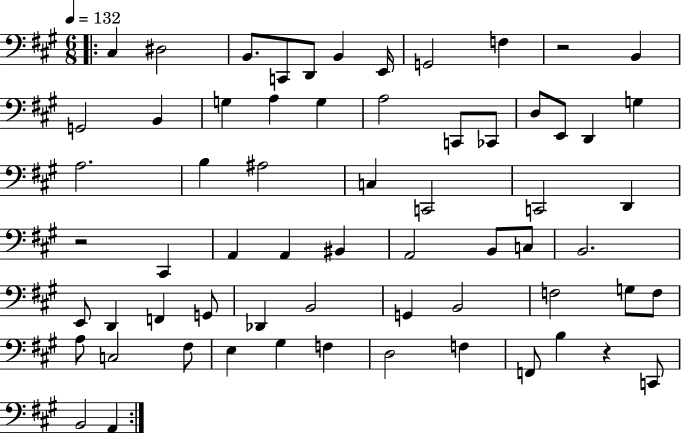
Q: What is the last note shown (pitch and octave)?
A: A2